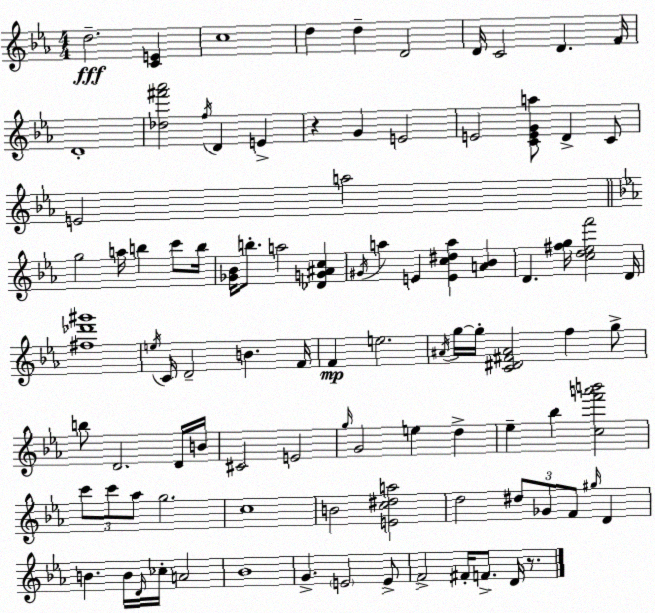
X:1
T:
M:4/4
L:1/8
K:Eb
!fff!!tenuto!d6 [C=E]2 | c8 | d2 !tenuto!d2 D4 | D/2 C4 D3 F/2 |
.D8 | [_d^f'a']4 {/=f/2} =D2 !accent!=E2 | z2 G2 =E4 | =E4 [C=EG=a] !accent!D2 C |
=E4 =a4 ||
K:Eb
g4 =a/2 =b2 c' =b/2 | [_GB]/2 .=b3/2 =a4 [_D=G^Ac]2 | {/^G/2} =a2 =E2 [=Ec^d=a]2 [=AB]2 | D3 [^fg]/2 [cde=f']4 D/2 |
[^f_d'^g']8 | {/=e/2} C/2 !tenuto!D4 =B3 F/2 | !mp!F2 =e6 | {/^A/2} g/2- .g/2 [C^D^F^A]4 =f2 !accent!g |
=b D6 D/2 =B/2 | ^C4 =E4 | {g/2} G4 =e2 !accent!d2 | !tenuto!e2 b2 [cf'=a'=b']4 |
(3c' c' a g6 | c8 | =B4 [=Ec^d=a]4 | d4 (3^d _G F {^g/2} =D2 |
=B3 =B/2 {D/2} ._c/2 =A4 | B8 | !accent!G3 =E4 !accent!=E | !accent!F4 .^F/2 !accent!=F3/2 D/2 z3/2 |]